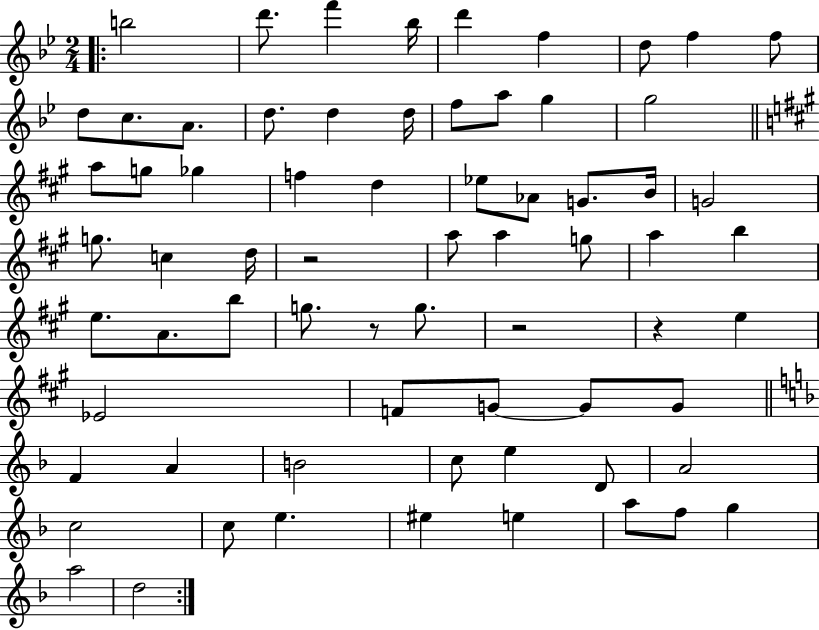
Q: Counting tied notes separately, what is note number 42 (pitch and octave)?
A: G5